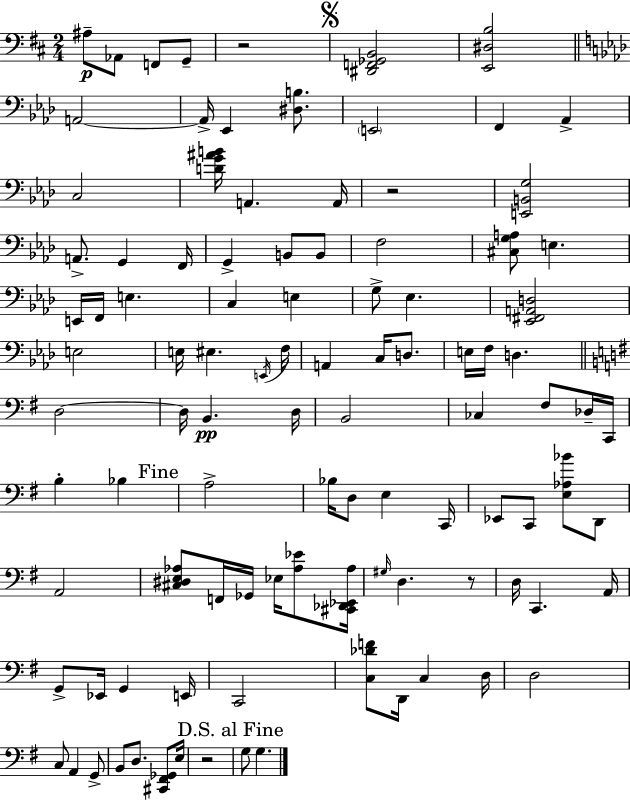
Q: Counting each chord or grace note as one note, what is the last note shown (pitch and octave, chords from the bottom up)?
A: G3